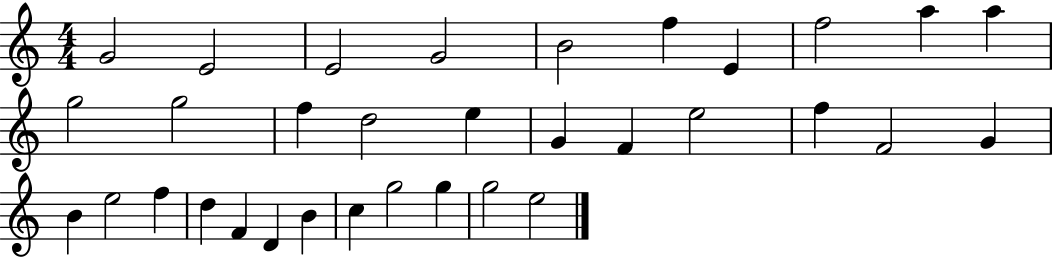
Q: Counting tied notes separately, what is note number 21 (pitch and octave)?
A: G4